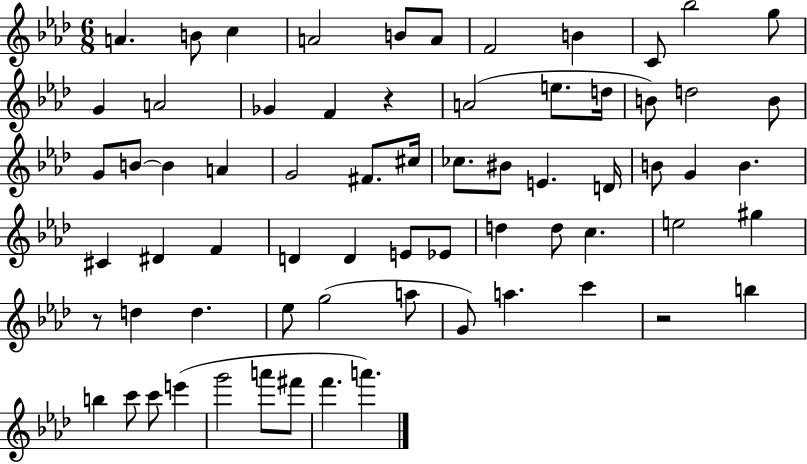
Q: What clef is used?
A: treble